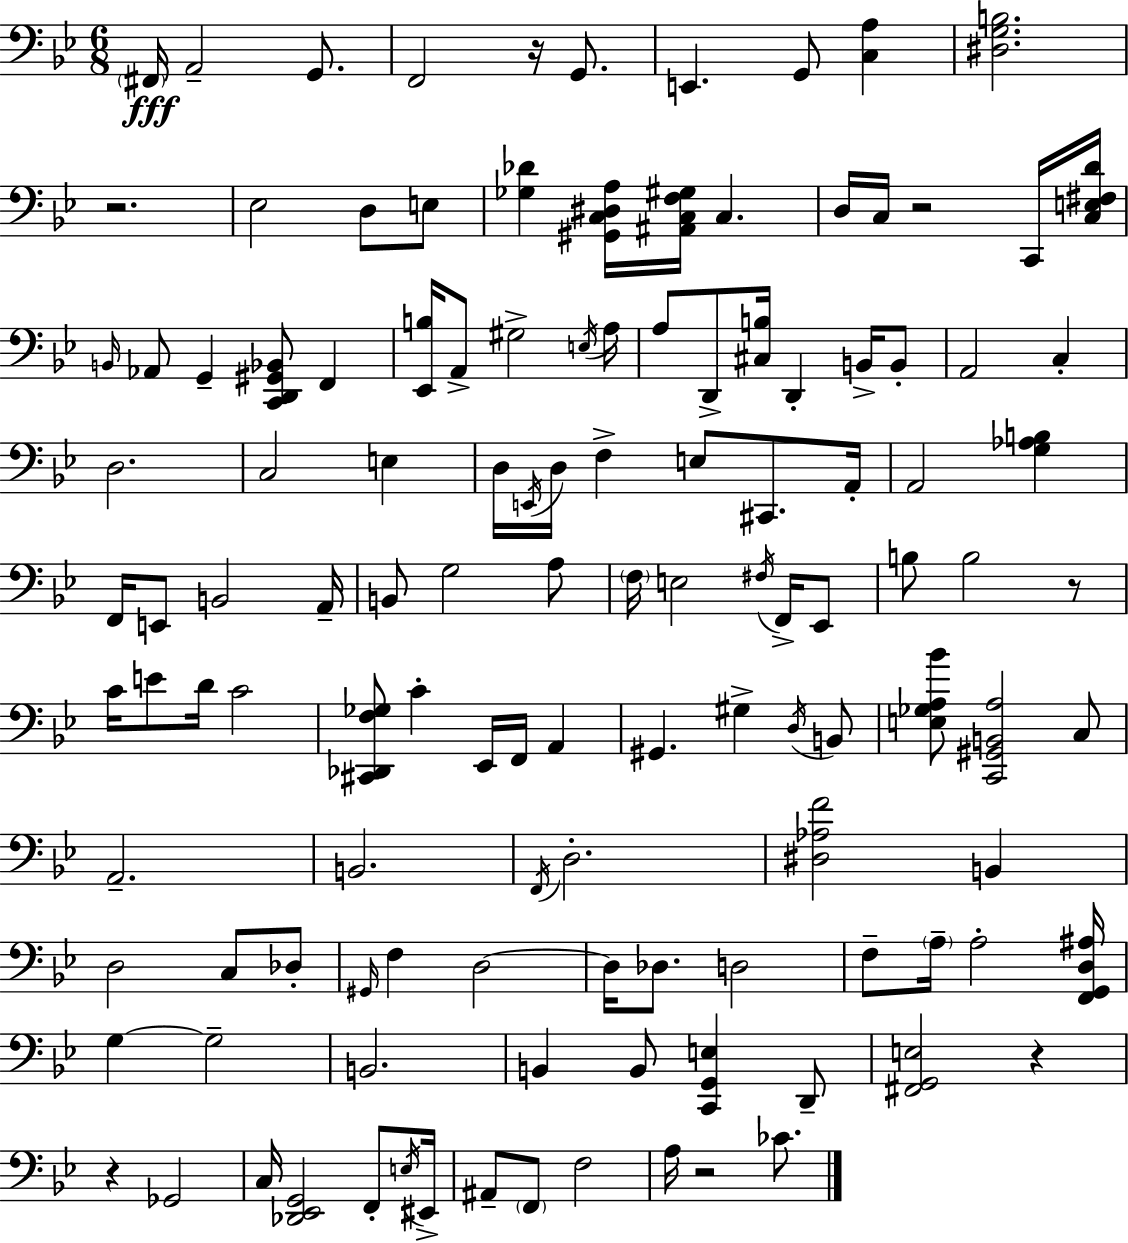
{
  \clef bass
  \numericTimeSignature
  \time 6/8
  \key bes \major
  \parenthesize fis,16\fff a,2-- g,8. | f,2 r16 g,8. | e,4. g,8 <c a>4 | <dis g b>2. | \break r2. | ees2 d8 e8 | <ges des'>4 <gis, c dis a>16 <ais, c f gis>16 c4. | d16 c16 r2 c,16 <c e fis d'>16 | \break \grace { b,16 } aes,8 g,4-- <c, d, gis, bes,>8 f,4 | <ees, b>16 a,8-> gis2-> \acciaccatura { e16 } a16 | a8 d,8-> <cis b>16 d,4-. b,16-> b,8-. | a,2 c4-. | \break d2. | c2 e4 | d16 \acciaccatura { e,16 } d16 f4-> e8 cis,8. a,16-. | a,2 <g aes b>4 | \break f,16 e,8 b,2 a,16-- | b,8 g2 a8 | \parenthesize f16 e2 \acciaccatura { fis16 } f,16-> ees,8 | b8 b2 r8 | \break c'16 e'8 d'16 c'2 | <cis, des, f ges>8 c'4-. ees,16 f,16 a,4 | gis,4. gis4-> \acciaccatura { d16 } b,8 | <e ges a bes'>8 <c, gis, b, a>2 c8 | \break a,2.-- | b,2. | \acciaccatura { f,16 } d2.-. | <dis aes f'>2 b,4 | \break d2 c8 des8-. | \grace { gis,16 } f4 d2~ | d16 des8. d2 | f8-- \parenthesize a16-- a2-. <f, g, d ais>16 | \break g4~ g2-- | b,2. | b,4 b,8 <c, g, e>4 d,8-- | <fis, g, e>2 r4 | \break r4 ges,2 | c16 <des, ees, g,>2 f,8-. \acciaccatura { e16 } eis,16-> | ais,8-- \parenthesize f,8 f2 | a16 r2 ces'8. | \break \bar "|."
}